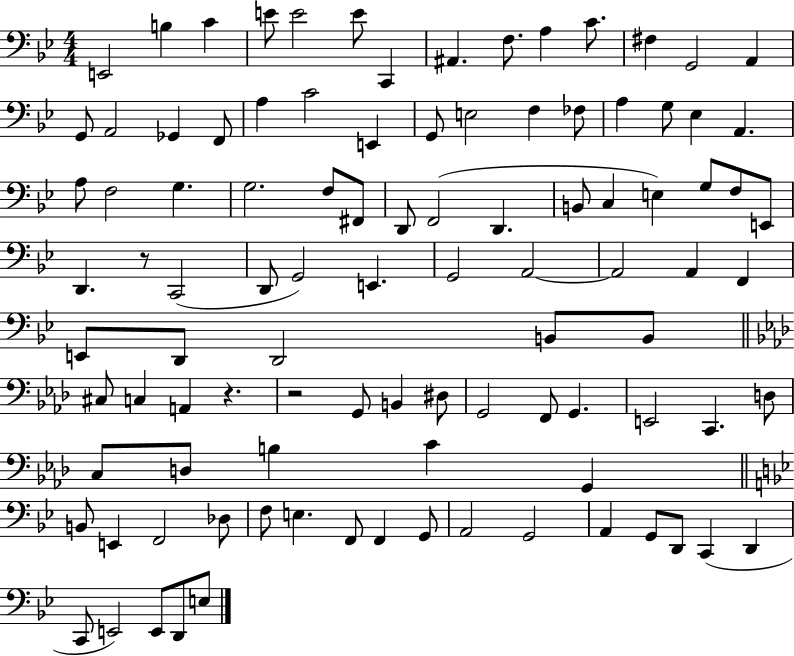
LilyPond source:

{
  \clef bass
  \numericTimeSignature
  \time 4/4
  \key bes \major
  e,2 b4 c'4 | e'8 e'2 e'8 c,4 | ais,4. f8. a4 c'8. | fis4 g,2 a,4 | \break g,8 a,2 ges,4 f,8 | a4 c'2 e,4 | g,8 e2 f4 fes8 | a4 g8 ees4 a,4. | \break a8 f2 g4. | g2. f8 fis,8 | d,8 f,2( d,4. | b,8 c4 e4) g8 f8 e,8 | \break d,4. r8 c,2( | d,8 g,2) e,4. | g,2 a,2~ | a,2 a,4 f,4 | \break e,8 d,8 d,2 b,8 b,8 | \bar "||" \break \key aes \major cis8 c4 a,4 r4. | r2 g,8 b,4 dis8 | g,2 f,8 g,4. | e,2 c,4. d8 | \break c8 d8 b4 c'4 g,4 | \bar "||" \break \key g \minor b,8 e,4 f,2 des8 | f8 e4. f,8 f,4 g,8 | a,2 g,2 | a,4 g,8 d,8 c,4( d,4 | \break c,8 e,2) e,8 d,8 e8 | \bar "|."
}